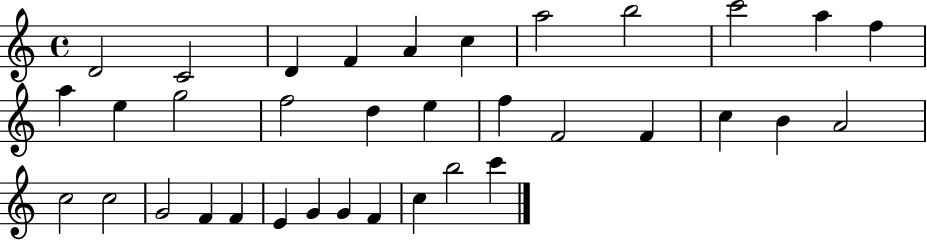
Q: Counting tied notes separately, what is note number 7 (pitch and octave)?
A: A5